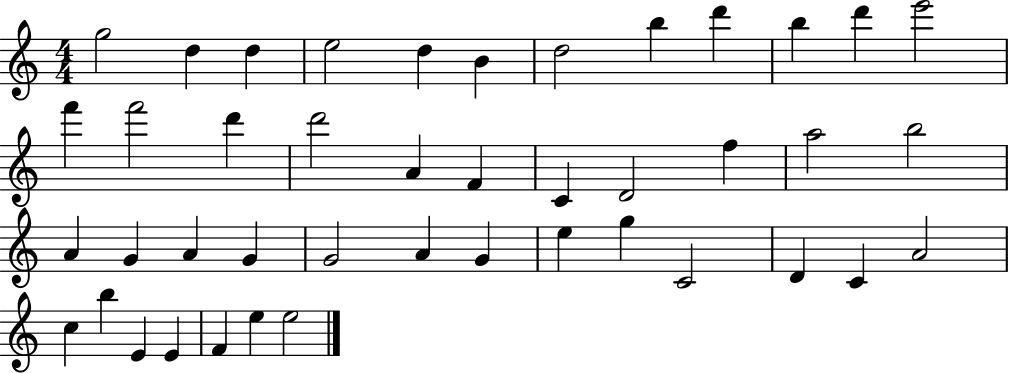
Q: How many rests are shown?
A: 0